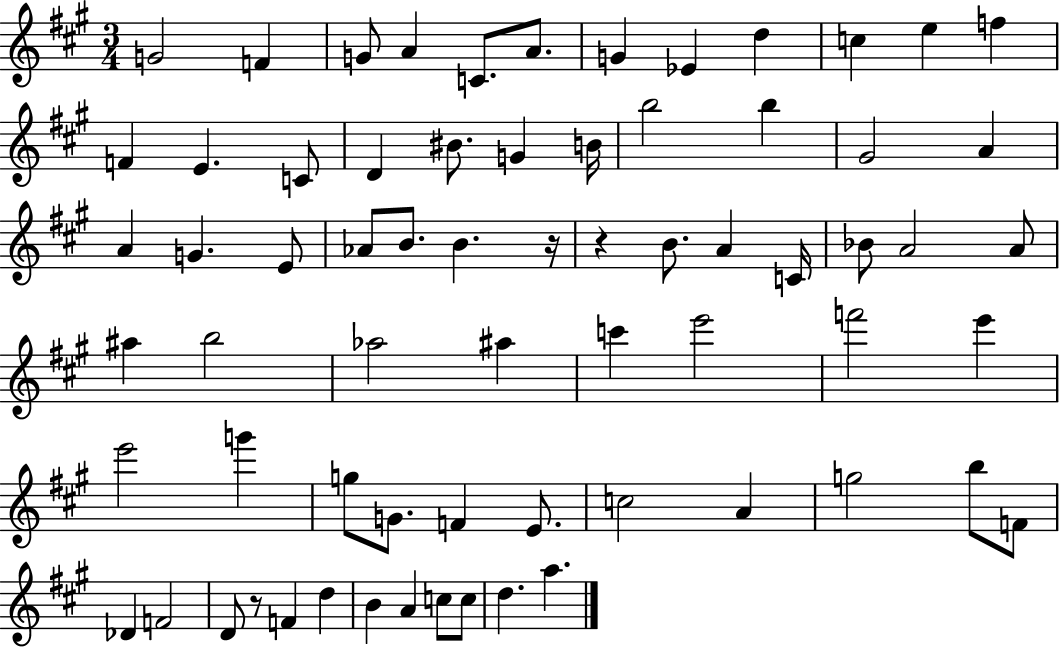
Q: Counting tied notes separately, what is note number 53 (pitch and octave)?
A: B5